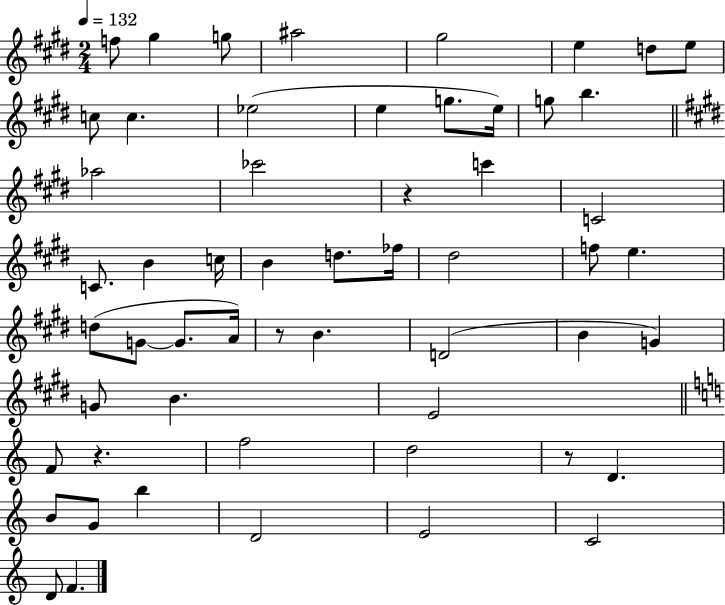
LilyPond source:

{
  \clef treble
  \numericTimeSignature
  \time 2/4
  \key e \major
  \tempo 4 = 132
  f''8 gis''4 g''8 | ais''2 | gis''2 | e''4 d''8 e''8 | \break c''8 c''4. | ees''2( | e''4 g''8. e''16) | g''8 b''4. | \break \bar "||" \break \key e \major aes''2 | ces'''2 | r4 c'''4 | c'2 | \break c'8. b'4 c''16 | b'4 d''8. fes''16 | dis''2 | f''8 e''4. | \break d''8( g'8~ g'8. a'16) | r8 b'4. | d'2( | b'4 g'4) | \break g'8 b'4. | e'2 | \bar "||" \break \key c \major f'8 r4. | f''2 | d''2 | r8 d'4. | \break b'8 g'8 b''4 | d'2 | e'2 | c'2 | \break d'8 f'4. | \bar "|."
}